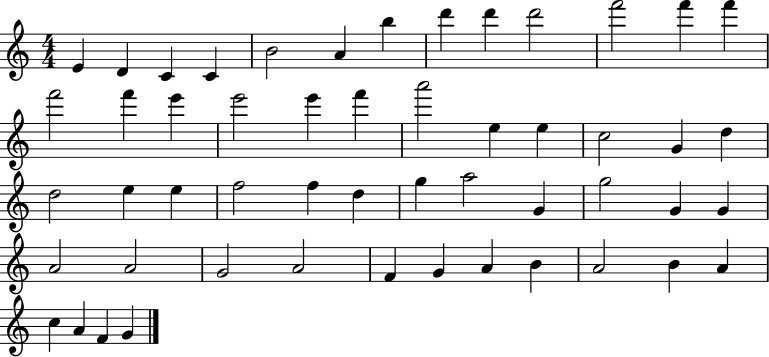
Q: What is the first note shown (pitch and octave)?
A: E4